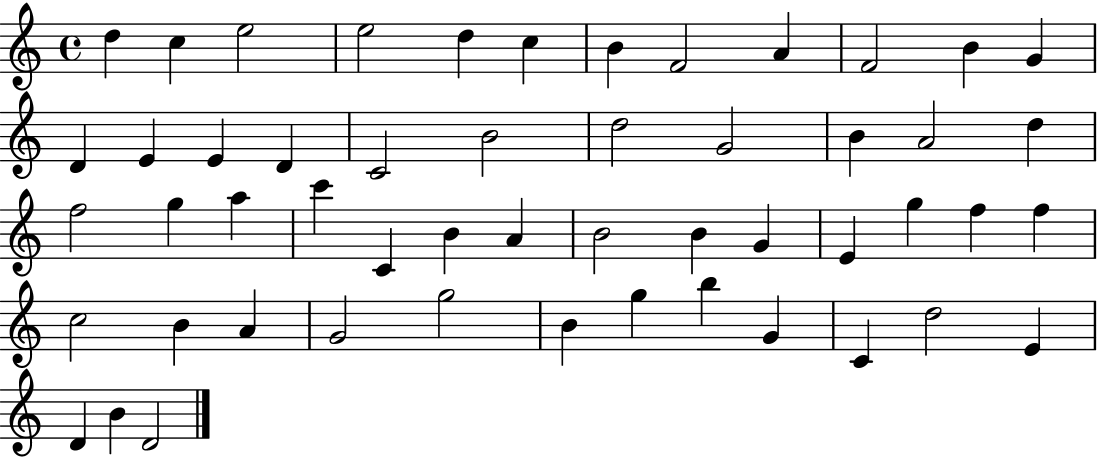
D5/q C5/q E5/h E5/h D5/q C5/q B4/q F4/h A4/q F4/h B4/q G4/q D4/q E4/q E4/q D4/q C4/h B4/h D5/h G4/h B4/q A4/h D5/q F5/h G5/q A5/q C6/q C4/q B4/q A4/q B4/h B4/q G4/q E4/q G5/q F5/q F5/q C5/h B4/q A4/q G4/h G5/h B4/q G5/q B5/q G4/q C4/q D5/h E4/q D4/q B4/q D4/h